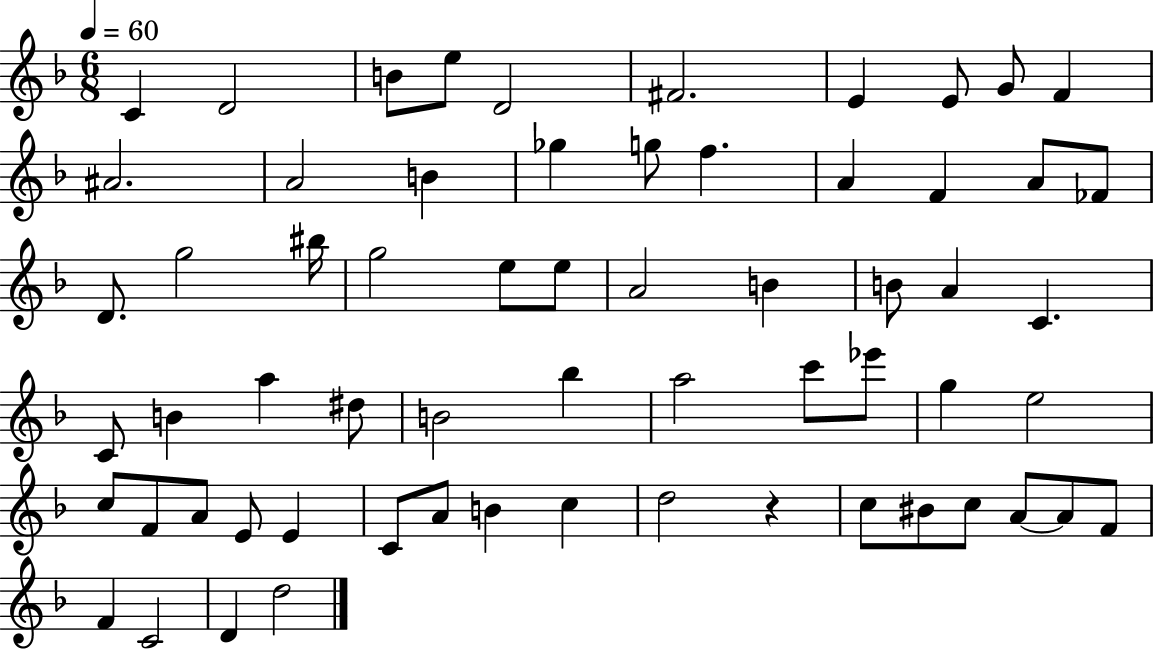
X:1
T:
M:6/8
L:1/8
Q:1/4=60
K:F
C2 D4 | =B e D4 | ^F6 | E2 E G F2 |
^A6 | A4 =B2 | _g2 =g f3 | A2 F2 A _F |
D3/2 g4 ^b/2 | g4 e e | A4 =B2 | =B A2 C3 |
C =B2 a2 ^d | =B4 _b2 | a4 c' _e' | g2 e4 |
c F A E E2 | C A =B2 c2 | d4 z2 | c ^B c A- A F |
F2 C4 | D2 d4 |]